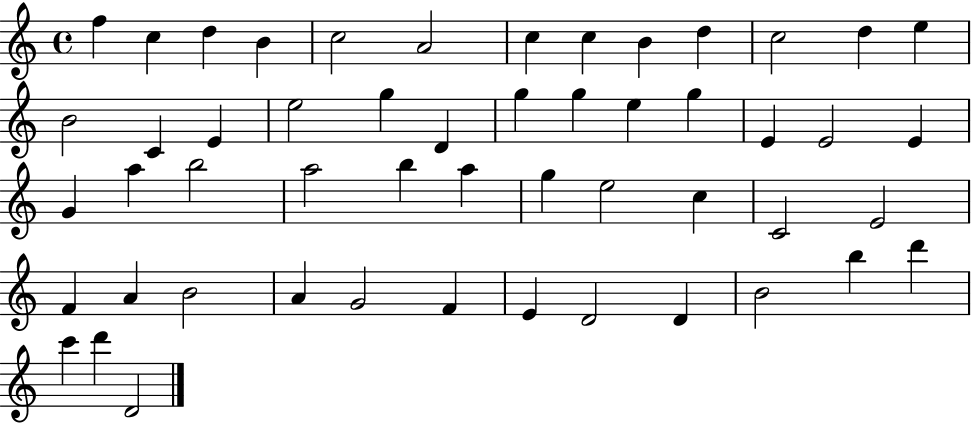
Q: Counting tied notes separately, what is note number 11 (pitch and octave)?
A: C5